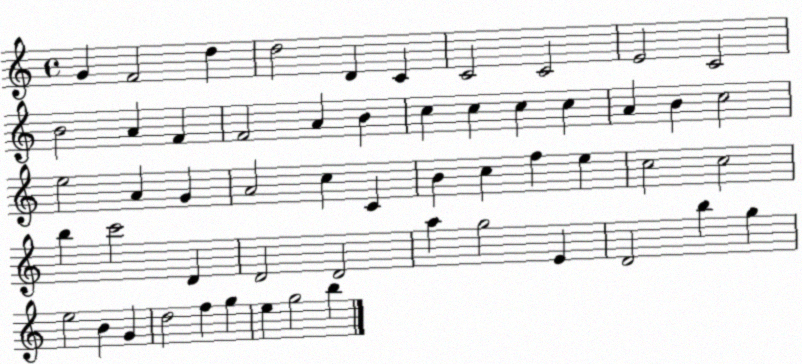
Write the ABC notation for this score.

X:1
T:
M:C
L:1/8
K:C
G2 F4 d2 | d4 D2 C2 | C4 C4 | E4 C4 |
B4 A2 F2 | F4 A2 B2 | c2 c2 c2 c2 | A2 B2 c4 |
e4 A2 G2 | A4 c2 C2 | B2 c2 f2 e2 | c4 c4 |
b2 c'4 D2 | D4 D4 | a2 g4 E2 | D4 b2 g2 |
e4 B2 G2 | d4 f2 g2 | e2 g4 b2 |]